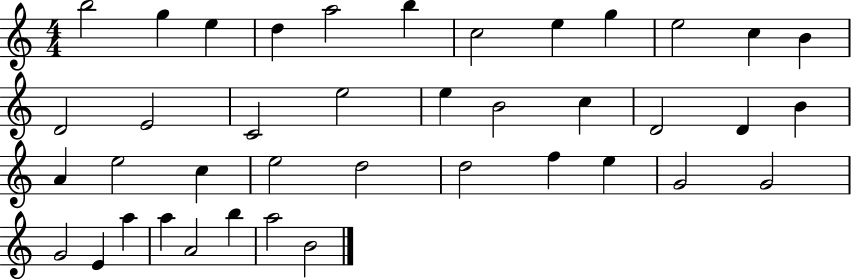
B5/h G5/q E5/q D5/q A5/h B5/q C5/h E5/q G5/q E5/h C5/q B4/q D4/h E4/h C4/h E5/h E5/q B4/h C5/q D4/h D4/q B4/q A4/q E5/h C5/q E5/h D5/h D5/h F5/q E5/q G4/h G4/h G4/h E4/q A5/q A5/q A4/h B5/q A5/h B4/h